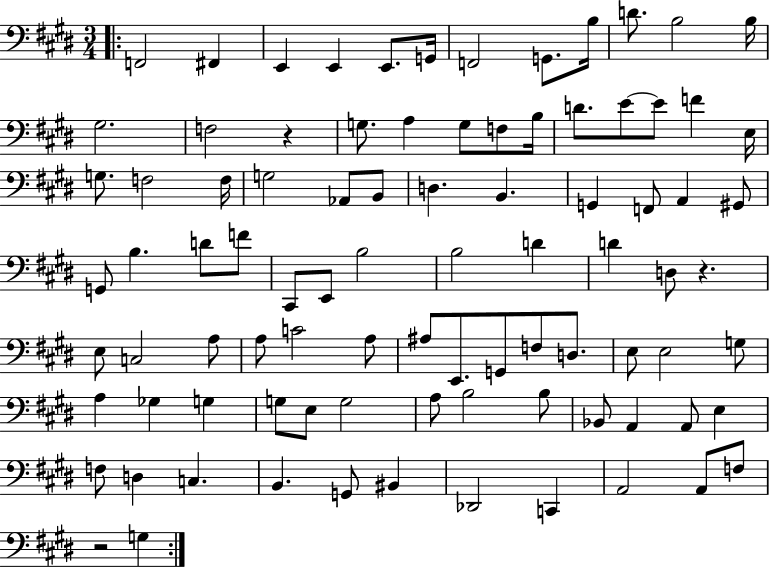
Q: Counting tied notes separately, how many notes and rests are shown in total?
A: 89